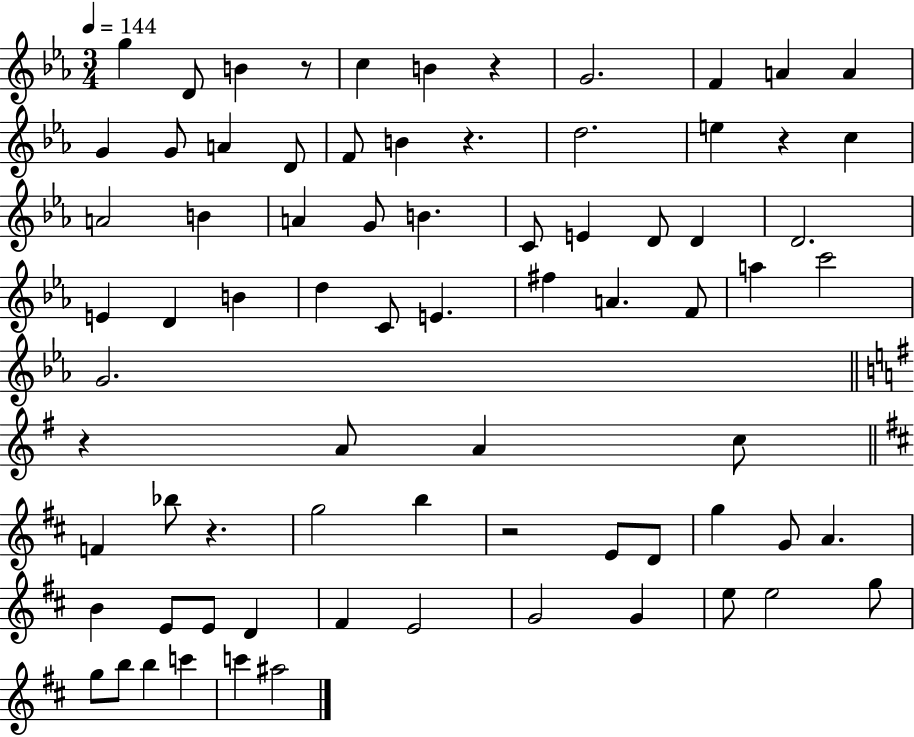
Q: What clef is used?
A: treble